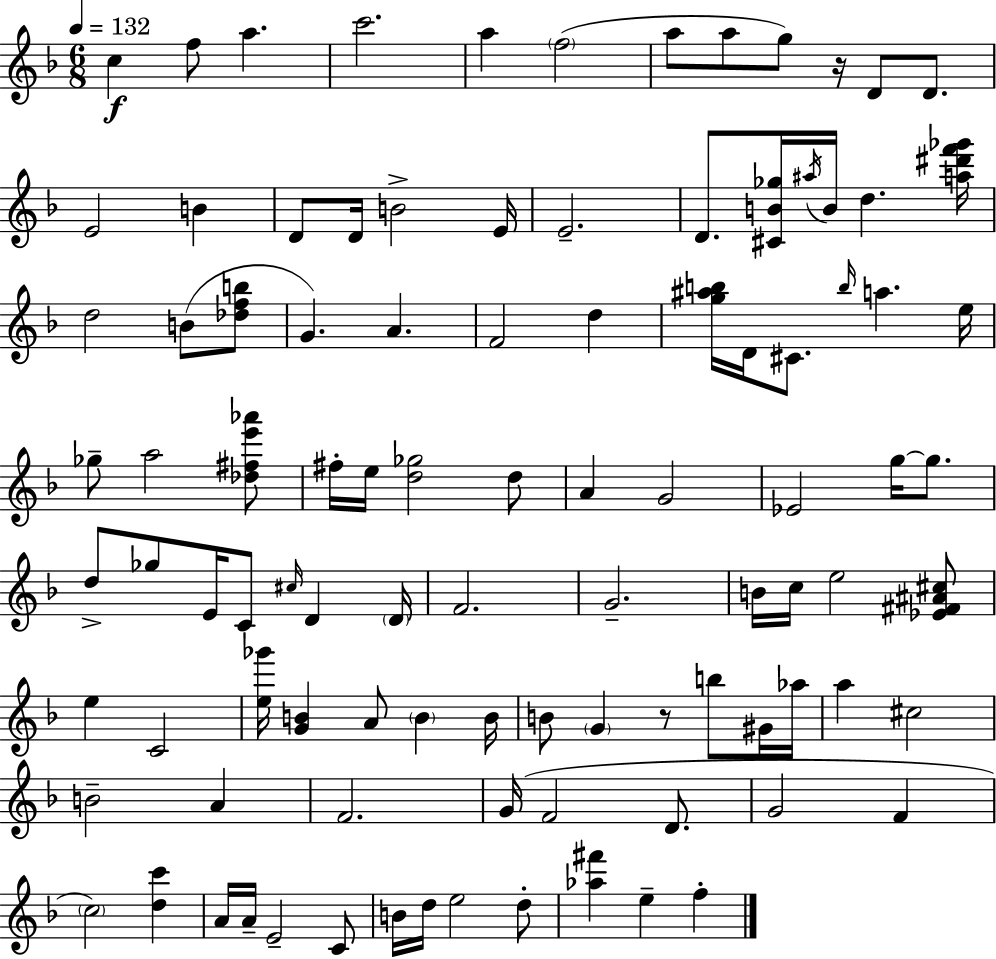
X:1
T:
M:6/8
L:1/8
Q:1/4=132
K:F
!f!c2 f a3 | c'6 | a2 (f4 | a a g) z/2 D D3/2 |
E4 =B2 | D D/2 !accent!=B4 E/2 | !tenuto!E6 | D3/2 [^C=B_g]/2 {/^a/2} =B/2 d3 [=a^d'f'_g']/2 |
d4 (=B [_df=b] | G3) A3 | F4 d2 | [g^a=b]/2 D/2 ^C3/2 {=b/2} =a3 e/2 |
!tenuto!_g a4 [_d^fe'_a'] | .^f/2 e/2 [d_g]4 d | A2 G4 | _E4 g/2- g3/2 |
!accent!d _g E/2 C {^c/2} D2 D/2 | F6 | !tenuto!G6 | =B/2 c/2 e4 [_E^F^A^c] |
e2 C4 | [e_g']/2 [=G=B]2 A =B2 =B/2 | =B G2 z =b ^G/2 _a/2 | a2 ^c4 |
!tenuto!=B4 A2 | F6 | (G/2 F4 D3/2 | G4 F2 |
c4) [dc']2 | A/2 !tenuto!A/2 !tenuto!E4 C | =B/2 d/2 e4 .d | [_a^f']2 !tenuto!e2 .=f2 |]